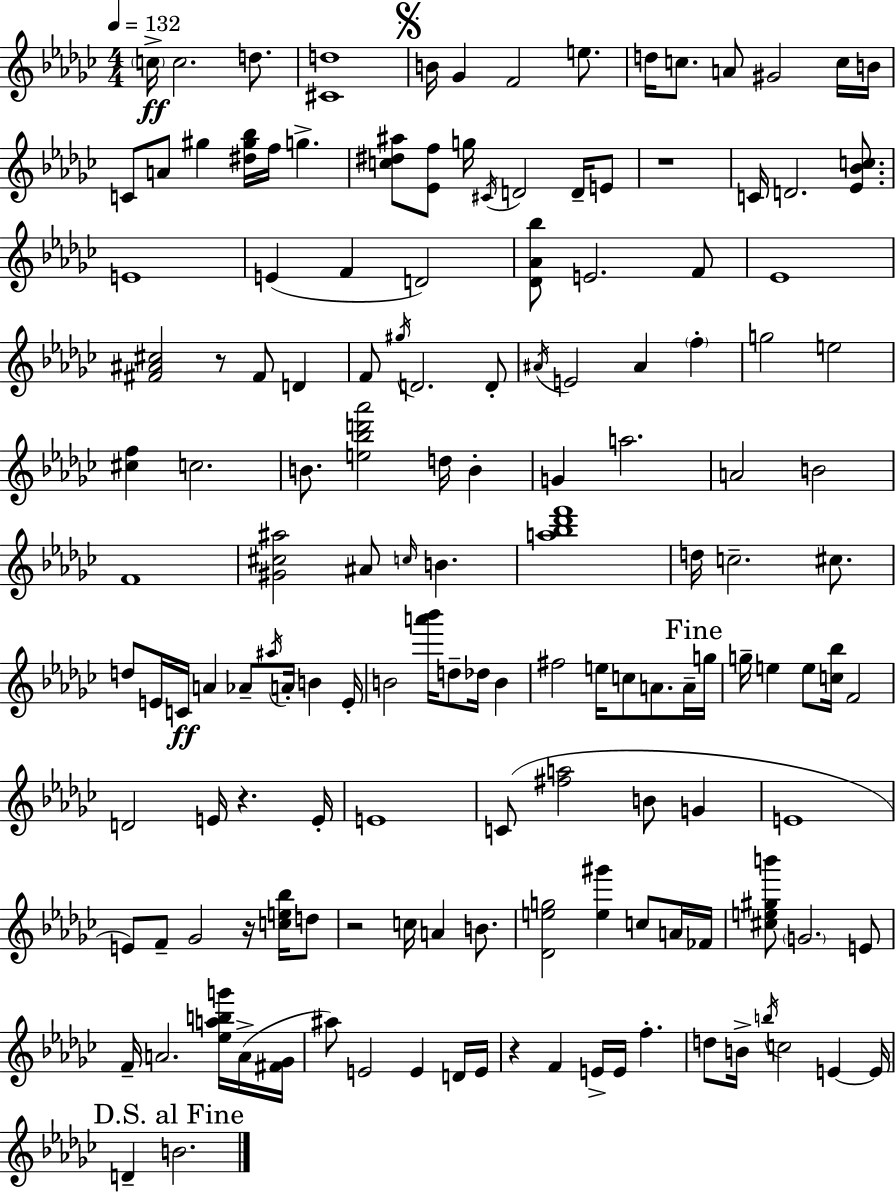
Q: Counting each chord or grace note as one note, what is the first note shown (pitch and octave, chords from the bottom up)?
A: C5